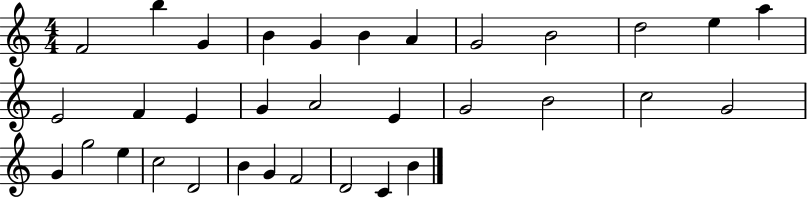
X:1
T:
M:4/4
L:1/8
K:C
F4 b2 G2 | B2 G2 B2 A2 | G4 B4 | d4 e2 a2 |
E4 F2 E2 | G2 A4 E2 | G4 B4 | c4 G4 |
G2 g4 e2 | c4 D4 | B2 G2 F4 | D4 C2 B2 |]